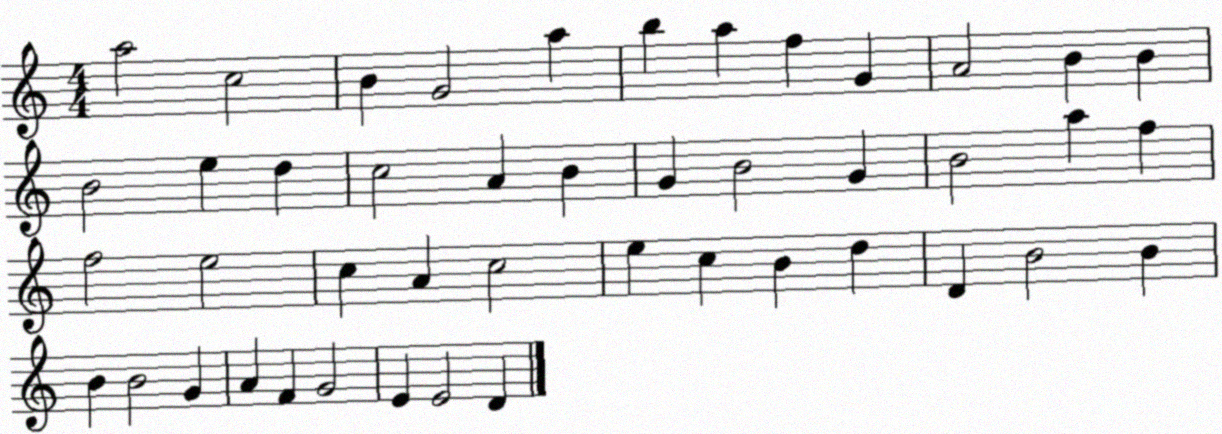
X:1
T:
M:4/4
L:1/8
K:C
a4 c4 | B2 G4 a2 | b2 a2 f2 G2 | A4 B2 B2 |
B4 e2 d2 | c4 A2 B2 | G2 B4 G2 | B4 a2 f2 |
f4 e4 | c2 A2 c4 | e2 c2 B2 d2 | D2 B4 B2 |
B2 B4 G2 | A2 F2 G4 | E2 E4 D2 |]